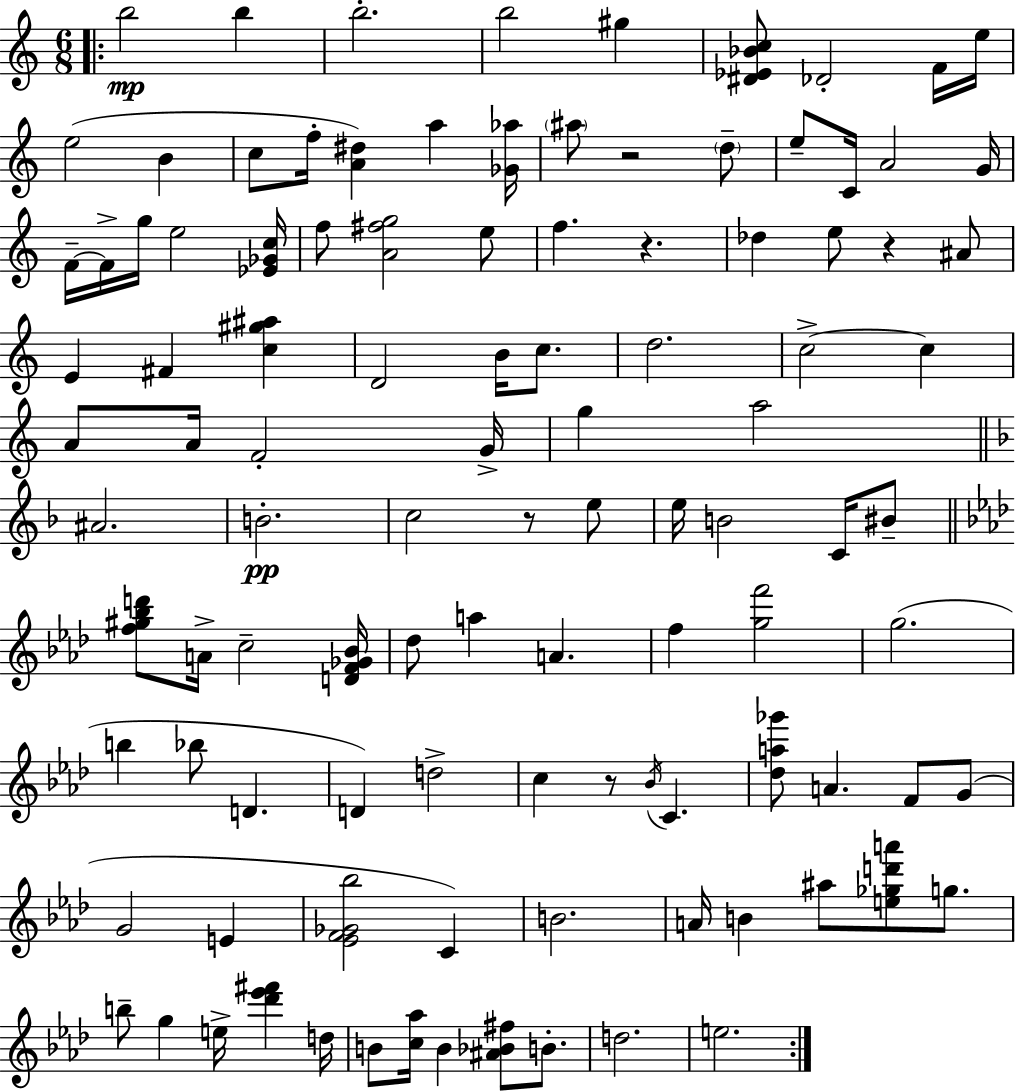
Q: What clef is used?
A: treble